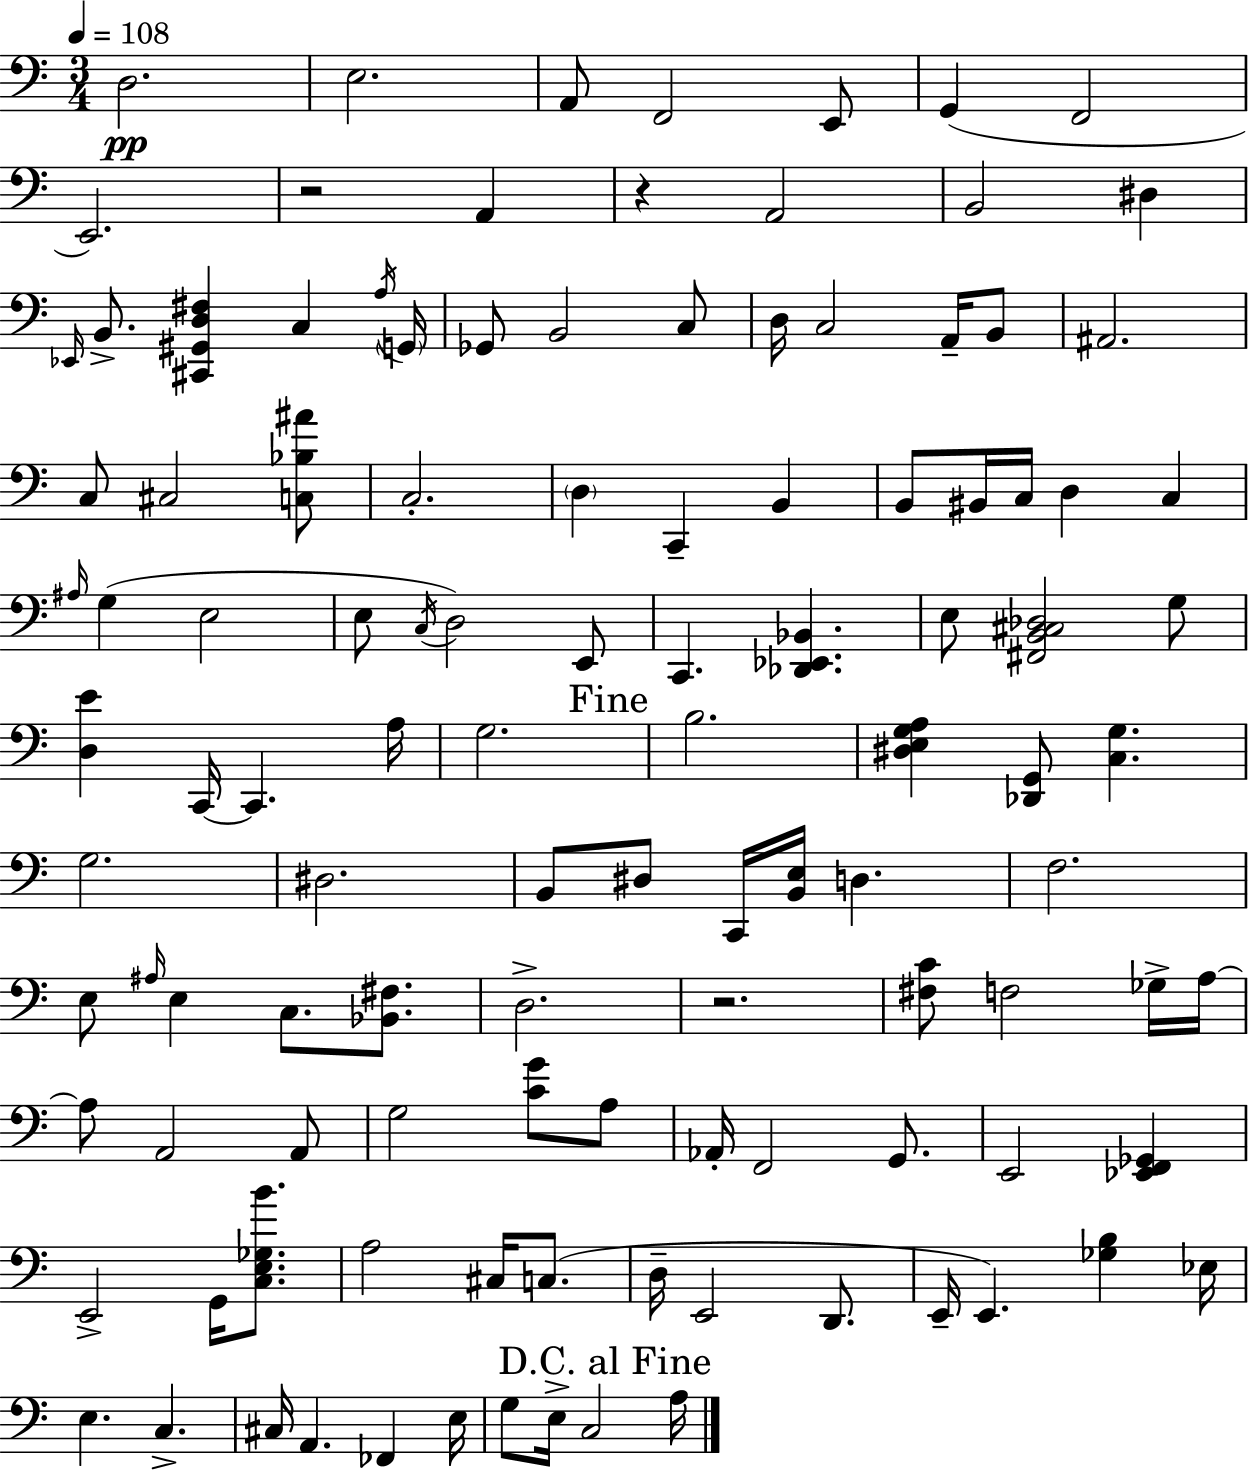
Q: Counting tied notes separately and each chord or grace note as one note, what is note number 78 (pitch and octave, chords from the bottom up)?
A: A3